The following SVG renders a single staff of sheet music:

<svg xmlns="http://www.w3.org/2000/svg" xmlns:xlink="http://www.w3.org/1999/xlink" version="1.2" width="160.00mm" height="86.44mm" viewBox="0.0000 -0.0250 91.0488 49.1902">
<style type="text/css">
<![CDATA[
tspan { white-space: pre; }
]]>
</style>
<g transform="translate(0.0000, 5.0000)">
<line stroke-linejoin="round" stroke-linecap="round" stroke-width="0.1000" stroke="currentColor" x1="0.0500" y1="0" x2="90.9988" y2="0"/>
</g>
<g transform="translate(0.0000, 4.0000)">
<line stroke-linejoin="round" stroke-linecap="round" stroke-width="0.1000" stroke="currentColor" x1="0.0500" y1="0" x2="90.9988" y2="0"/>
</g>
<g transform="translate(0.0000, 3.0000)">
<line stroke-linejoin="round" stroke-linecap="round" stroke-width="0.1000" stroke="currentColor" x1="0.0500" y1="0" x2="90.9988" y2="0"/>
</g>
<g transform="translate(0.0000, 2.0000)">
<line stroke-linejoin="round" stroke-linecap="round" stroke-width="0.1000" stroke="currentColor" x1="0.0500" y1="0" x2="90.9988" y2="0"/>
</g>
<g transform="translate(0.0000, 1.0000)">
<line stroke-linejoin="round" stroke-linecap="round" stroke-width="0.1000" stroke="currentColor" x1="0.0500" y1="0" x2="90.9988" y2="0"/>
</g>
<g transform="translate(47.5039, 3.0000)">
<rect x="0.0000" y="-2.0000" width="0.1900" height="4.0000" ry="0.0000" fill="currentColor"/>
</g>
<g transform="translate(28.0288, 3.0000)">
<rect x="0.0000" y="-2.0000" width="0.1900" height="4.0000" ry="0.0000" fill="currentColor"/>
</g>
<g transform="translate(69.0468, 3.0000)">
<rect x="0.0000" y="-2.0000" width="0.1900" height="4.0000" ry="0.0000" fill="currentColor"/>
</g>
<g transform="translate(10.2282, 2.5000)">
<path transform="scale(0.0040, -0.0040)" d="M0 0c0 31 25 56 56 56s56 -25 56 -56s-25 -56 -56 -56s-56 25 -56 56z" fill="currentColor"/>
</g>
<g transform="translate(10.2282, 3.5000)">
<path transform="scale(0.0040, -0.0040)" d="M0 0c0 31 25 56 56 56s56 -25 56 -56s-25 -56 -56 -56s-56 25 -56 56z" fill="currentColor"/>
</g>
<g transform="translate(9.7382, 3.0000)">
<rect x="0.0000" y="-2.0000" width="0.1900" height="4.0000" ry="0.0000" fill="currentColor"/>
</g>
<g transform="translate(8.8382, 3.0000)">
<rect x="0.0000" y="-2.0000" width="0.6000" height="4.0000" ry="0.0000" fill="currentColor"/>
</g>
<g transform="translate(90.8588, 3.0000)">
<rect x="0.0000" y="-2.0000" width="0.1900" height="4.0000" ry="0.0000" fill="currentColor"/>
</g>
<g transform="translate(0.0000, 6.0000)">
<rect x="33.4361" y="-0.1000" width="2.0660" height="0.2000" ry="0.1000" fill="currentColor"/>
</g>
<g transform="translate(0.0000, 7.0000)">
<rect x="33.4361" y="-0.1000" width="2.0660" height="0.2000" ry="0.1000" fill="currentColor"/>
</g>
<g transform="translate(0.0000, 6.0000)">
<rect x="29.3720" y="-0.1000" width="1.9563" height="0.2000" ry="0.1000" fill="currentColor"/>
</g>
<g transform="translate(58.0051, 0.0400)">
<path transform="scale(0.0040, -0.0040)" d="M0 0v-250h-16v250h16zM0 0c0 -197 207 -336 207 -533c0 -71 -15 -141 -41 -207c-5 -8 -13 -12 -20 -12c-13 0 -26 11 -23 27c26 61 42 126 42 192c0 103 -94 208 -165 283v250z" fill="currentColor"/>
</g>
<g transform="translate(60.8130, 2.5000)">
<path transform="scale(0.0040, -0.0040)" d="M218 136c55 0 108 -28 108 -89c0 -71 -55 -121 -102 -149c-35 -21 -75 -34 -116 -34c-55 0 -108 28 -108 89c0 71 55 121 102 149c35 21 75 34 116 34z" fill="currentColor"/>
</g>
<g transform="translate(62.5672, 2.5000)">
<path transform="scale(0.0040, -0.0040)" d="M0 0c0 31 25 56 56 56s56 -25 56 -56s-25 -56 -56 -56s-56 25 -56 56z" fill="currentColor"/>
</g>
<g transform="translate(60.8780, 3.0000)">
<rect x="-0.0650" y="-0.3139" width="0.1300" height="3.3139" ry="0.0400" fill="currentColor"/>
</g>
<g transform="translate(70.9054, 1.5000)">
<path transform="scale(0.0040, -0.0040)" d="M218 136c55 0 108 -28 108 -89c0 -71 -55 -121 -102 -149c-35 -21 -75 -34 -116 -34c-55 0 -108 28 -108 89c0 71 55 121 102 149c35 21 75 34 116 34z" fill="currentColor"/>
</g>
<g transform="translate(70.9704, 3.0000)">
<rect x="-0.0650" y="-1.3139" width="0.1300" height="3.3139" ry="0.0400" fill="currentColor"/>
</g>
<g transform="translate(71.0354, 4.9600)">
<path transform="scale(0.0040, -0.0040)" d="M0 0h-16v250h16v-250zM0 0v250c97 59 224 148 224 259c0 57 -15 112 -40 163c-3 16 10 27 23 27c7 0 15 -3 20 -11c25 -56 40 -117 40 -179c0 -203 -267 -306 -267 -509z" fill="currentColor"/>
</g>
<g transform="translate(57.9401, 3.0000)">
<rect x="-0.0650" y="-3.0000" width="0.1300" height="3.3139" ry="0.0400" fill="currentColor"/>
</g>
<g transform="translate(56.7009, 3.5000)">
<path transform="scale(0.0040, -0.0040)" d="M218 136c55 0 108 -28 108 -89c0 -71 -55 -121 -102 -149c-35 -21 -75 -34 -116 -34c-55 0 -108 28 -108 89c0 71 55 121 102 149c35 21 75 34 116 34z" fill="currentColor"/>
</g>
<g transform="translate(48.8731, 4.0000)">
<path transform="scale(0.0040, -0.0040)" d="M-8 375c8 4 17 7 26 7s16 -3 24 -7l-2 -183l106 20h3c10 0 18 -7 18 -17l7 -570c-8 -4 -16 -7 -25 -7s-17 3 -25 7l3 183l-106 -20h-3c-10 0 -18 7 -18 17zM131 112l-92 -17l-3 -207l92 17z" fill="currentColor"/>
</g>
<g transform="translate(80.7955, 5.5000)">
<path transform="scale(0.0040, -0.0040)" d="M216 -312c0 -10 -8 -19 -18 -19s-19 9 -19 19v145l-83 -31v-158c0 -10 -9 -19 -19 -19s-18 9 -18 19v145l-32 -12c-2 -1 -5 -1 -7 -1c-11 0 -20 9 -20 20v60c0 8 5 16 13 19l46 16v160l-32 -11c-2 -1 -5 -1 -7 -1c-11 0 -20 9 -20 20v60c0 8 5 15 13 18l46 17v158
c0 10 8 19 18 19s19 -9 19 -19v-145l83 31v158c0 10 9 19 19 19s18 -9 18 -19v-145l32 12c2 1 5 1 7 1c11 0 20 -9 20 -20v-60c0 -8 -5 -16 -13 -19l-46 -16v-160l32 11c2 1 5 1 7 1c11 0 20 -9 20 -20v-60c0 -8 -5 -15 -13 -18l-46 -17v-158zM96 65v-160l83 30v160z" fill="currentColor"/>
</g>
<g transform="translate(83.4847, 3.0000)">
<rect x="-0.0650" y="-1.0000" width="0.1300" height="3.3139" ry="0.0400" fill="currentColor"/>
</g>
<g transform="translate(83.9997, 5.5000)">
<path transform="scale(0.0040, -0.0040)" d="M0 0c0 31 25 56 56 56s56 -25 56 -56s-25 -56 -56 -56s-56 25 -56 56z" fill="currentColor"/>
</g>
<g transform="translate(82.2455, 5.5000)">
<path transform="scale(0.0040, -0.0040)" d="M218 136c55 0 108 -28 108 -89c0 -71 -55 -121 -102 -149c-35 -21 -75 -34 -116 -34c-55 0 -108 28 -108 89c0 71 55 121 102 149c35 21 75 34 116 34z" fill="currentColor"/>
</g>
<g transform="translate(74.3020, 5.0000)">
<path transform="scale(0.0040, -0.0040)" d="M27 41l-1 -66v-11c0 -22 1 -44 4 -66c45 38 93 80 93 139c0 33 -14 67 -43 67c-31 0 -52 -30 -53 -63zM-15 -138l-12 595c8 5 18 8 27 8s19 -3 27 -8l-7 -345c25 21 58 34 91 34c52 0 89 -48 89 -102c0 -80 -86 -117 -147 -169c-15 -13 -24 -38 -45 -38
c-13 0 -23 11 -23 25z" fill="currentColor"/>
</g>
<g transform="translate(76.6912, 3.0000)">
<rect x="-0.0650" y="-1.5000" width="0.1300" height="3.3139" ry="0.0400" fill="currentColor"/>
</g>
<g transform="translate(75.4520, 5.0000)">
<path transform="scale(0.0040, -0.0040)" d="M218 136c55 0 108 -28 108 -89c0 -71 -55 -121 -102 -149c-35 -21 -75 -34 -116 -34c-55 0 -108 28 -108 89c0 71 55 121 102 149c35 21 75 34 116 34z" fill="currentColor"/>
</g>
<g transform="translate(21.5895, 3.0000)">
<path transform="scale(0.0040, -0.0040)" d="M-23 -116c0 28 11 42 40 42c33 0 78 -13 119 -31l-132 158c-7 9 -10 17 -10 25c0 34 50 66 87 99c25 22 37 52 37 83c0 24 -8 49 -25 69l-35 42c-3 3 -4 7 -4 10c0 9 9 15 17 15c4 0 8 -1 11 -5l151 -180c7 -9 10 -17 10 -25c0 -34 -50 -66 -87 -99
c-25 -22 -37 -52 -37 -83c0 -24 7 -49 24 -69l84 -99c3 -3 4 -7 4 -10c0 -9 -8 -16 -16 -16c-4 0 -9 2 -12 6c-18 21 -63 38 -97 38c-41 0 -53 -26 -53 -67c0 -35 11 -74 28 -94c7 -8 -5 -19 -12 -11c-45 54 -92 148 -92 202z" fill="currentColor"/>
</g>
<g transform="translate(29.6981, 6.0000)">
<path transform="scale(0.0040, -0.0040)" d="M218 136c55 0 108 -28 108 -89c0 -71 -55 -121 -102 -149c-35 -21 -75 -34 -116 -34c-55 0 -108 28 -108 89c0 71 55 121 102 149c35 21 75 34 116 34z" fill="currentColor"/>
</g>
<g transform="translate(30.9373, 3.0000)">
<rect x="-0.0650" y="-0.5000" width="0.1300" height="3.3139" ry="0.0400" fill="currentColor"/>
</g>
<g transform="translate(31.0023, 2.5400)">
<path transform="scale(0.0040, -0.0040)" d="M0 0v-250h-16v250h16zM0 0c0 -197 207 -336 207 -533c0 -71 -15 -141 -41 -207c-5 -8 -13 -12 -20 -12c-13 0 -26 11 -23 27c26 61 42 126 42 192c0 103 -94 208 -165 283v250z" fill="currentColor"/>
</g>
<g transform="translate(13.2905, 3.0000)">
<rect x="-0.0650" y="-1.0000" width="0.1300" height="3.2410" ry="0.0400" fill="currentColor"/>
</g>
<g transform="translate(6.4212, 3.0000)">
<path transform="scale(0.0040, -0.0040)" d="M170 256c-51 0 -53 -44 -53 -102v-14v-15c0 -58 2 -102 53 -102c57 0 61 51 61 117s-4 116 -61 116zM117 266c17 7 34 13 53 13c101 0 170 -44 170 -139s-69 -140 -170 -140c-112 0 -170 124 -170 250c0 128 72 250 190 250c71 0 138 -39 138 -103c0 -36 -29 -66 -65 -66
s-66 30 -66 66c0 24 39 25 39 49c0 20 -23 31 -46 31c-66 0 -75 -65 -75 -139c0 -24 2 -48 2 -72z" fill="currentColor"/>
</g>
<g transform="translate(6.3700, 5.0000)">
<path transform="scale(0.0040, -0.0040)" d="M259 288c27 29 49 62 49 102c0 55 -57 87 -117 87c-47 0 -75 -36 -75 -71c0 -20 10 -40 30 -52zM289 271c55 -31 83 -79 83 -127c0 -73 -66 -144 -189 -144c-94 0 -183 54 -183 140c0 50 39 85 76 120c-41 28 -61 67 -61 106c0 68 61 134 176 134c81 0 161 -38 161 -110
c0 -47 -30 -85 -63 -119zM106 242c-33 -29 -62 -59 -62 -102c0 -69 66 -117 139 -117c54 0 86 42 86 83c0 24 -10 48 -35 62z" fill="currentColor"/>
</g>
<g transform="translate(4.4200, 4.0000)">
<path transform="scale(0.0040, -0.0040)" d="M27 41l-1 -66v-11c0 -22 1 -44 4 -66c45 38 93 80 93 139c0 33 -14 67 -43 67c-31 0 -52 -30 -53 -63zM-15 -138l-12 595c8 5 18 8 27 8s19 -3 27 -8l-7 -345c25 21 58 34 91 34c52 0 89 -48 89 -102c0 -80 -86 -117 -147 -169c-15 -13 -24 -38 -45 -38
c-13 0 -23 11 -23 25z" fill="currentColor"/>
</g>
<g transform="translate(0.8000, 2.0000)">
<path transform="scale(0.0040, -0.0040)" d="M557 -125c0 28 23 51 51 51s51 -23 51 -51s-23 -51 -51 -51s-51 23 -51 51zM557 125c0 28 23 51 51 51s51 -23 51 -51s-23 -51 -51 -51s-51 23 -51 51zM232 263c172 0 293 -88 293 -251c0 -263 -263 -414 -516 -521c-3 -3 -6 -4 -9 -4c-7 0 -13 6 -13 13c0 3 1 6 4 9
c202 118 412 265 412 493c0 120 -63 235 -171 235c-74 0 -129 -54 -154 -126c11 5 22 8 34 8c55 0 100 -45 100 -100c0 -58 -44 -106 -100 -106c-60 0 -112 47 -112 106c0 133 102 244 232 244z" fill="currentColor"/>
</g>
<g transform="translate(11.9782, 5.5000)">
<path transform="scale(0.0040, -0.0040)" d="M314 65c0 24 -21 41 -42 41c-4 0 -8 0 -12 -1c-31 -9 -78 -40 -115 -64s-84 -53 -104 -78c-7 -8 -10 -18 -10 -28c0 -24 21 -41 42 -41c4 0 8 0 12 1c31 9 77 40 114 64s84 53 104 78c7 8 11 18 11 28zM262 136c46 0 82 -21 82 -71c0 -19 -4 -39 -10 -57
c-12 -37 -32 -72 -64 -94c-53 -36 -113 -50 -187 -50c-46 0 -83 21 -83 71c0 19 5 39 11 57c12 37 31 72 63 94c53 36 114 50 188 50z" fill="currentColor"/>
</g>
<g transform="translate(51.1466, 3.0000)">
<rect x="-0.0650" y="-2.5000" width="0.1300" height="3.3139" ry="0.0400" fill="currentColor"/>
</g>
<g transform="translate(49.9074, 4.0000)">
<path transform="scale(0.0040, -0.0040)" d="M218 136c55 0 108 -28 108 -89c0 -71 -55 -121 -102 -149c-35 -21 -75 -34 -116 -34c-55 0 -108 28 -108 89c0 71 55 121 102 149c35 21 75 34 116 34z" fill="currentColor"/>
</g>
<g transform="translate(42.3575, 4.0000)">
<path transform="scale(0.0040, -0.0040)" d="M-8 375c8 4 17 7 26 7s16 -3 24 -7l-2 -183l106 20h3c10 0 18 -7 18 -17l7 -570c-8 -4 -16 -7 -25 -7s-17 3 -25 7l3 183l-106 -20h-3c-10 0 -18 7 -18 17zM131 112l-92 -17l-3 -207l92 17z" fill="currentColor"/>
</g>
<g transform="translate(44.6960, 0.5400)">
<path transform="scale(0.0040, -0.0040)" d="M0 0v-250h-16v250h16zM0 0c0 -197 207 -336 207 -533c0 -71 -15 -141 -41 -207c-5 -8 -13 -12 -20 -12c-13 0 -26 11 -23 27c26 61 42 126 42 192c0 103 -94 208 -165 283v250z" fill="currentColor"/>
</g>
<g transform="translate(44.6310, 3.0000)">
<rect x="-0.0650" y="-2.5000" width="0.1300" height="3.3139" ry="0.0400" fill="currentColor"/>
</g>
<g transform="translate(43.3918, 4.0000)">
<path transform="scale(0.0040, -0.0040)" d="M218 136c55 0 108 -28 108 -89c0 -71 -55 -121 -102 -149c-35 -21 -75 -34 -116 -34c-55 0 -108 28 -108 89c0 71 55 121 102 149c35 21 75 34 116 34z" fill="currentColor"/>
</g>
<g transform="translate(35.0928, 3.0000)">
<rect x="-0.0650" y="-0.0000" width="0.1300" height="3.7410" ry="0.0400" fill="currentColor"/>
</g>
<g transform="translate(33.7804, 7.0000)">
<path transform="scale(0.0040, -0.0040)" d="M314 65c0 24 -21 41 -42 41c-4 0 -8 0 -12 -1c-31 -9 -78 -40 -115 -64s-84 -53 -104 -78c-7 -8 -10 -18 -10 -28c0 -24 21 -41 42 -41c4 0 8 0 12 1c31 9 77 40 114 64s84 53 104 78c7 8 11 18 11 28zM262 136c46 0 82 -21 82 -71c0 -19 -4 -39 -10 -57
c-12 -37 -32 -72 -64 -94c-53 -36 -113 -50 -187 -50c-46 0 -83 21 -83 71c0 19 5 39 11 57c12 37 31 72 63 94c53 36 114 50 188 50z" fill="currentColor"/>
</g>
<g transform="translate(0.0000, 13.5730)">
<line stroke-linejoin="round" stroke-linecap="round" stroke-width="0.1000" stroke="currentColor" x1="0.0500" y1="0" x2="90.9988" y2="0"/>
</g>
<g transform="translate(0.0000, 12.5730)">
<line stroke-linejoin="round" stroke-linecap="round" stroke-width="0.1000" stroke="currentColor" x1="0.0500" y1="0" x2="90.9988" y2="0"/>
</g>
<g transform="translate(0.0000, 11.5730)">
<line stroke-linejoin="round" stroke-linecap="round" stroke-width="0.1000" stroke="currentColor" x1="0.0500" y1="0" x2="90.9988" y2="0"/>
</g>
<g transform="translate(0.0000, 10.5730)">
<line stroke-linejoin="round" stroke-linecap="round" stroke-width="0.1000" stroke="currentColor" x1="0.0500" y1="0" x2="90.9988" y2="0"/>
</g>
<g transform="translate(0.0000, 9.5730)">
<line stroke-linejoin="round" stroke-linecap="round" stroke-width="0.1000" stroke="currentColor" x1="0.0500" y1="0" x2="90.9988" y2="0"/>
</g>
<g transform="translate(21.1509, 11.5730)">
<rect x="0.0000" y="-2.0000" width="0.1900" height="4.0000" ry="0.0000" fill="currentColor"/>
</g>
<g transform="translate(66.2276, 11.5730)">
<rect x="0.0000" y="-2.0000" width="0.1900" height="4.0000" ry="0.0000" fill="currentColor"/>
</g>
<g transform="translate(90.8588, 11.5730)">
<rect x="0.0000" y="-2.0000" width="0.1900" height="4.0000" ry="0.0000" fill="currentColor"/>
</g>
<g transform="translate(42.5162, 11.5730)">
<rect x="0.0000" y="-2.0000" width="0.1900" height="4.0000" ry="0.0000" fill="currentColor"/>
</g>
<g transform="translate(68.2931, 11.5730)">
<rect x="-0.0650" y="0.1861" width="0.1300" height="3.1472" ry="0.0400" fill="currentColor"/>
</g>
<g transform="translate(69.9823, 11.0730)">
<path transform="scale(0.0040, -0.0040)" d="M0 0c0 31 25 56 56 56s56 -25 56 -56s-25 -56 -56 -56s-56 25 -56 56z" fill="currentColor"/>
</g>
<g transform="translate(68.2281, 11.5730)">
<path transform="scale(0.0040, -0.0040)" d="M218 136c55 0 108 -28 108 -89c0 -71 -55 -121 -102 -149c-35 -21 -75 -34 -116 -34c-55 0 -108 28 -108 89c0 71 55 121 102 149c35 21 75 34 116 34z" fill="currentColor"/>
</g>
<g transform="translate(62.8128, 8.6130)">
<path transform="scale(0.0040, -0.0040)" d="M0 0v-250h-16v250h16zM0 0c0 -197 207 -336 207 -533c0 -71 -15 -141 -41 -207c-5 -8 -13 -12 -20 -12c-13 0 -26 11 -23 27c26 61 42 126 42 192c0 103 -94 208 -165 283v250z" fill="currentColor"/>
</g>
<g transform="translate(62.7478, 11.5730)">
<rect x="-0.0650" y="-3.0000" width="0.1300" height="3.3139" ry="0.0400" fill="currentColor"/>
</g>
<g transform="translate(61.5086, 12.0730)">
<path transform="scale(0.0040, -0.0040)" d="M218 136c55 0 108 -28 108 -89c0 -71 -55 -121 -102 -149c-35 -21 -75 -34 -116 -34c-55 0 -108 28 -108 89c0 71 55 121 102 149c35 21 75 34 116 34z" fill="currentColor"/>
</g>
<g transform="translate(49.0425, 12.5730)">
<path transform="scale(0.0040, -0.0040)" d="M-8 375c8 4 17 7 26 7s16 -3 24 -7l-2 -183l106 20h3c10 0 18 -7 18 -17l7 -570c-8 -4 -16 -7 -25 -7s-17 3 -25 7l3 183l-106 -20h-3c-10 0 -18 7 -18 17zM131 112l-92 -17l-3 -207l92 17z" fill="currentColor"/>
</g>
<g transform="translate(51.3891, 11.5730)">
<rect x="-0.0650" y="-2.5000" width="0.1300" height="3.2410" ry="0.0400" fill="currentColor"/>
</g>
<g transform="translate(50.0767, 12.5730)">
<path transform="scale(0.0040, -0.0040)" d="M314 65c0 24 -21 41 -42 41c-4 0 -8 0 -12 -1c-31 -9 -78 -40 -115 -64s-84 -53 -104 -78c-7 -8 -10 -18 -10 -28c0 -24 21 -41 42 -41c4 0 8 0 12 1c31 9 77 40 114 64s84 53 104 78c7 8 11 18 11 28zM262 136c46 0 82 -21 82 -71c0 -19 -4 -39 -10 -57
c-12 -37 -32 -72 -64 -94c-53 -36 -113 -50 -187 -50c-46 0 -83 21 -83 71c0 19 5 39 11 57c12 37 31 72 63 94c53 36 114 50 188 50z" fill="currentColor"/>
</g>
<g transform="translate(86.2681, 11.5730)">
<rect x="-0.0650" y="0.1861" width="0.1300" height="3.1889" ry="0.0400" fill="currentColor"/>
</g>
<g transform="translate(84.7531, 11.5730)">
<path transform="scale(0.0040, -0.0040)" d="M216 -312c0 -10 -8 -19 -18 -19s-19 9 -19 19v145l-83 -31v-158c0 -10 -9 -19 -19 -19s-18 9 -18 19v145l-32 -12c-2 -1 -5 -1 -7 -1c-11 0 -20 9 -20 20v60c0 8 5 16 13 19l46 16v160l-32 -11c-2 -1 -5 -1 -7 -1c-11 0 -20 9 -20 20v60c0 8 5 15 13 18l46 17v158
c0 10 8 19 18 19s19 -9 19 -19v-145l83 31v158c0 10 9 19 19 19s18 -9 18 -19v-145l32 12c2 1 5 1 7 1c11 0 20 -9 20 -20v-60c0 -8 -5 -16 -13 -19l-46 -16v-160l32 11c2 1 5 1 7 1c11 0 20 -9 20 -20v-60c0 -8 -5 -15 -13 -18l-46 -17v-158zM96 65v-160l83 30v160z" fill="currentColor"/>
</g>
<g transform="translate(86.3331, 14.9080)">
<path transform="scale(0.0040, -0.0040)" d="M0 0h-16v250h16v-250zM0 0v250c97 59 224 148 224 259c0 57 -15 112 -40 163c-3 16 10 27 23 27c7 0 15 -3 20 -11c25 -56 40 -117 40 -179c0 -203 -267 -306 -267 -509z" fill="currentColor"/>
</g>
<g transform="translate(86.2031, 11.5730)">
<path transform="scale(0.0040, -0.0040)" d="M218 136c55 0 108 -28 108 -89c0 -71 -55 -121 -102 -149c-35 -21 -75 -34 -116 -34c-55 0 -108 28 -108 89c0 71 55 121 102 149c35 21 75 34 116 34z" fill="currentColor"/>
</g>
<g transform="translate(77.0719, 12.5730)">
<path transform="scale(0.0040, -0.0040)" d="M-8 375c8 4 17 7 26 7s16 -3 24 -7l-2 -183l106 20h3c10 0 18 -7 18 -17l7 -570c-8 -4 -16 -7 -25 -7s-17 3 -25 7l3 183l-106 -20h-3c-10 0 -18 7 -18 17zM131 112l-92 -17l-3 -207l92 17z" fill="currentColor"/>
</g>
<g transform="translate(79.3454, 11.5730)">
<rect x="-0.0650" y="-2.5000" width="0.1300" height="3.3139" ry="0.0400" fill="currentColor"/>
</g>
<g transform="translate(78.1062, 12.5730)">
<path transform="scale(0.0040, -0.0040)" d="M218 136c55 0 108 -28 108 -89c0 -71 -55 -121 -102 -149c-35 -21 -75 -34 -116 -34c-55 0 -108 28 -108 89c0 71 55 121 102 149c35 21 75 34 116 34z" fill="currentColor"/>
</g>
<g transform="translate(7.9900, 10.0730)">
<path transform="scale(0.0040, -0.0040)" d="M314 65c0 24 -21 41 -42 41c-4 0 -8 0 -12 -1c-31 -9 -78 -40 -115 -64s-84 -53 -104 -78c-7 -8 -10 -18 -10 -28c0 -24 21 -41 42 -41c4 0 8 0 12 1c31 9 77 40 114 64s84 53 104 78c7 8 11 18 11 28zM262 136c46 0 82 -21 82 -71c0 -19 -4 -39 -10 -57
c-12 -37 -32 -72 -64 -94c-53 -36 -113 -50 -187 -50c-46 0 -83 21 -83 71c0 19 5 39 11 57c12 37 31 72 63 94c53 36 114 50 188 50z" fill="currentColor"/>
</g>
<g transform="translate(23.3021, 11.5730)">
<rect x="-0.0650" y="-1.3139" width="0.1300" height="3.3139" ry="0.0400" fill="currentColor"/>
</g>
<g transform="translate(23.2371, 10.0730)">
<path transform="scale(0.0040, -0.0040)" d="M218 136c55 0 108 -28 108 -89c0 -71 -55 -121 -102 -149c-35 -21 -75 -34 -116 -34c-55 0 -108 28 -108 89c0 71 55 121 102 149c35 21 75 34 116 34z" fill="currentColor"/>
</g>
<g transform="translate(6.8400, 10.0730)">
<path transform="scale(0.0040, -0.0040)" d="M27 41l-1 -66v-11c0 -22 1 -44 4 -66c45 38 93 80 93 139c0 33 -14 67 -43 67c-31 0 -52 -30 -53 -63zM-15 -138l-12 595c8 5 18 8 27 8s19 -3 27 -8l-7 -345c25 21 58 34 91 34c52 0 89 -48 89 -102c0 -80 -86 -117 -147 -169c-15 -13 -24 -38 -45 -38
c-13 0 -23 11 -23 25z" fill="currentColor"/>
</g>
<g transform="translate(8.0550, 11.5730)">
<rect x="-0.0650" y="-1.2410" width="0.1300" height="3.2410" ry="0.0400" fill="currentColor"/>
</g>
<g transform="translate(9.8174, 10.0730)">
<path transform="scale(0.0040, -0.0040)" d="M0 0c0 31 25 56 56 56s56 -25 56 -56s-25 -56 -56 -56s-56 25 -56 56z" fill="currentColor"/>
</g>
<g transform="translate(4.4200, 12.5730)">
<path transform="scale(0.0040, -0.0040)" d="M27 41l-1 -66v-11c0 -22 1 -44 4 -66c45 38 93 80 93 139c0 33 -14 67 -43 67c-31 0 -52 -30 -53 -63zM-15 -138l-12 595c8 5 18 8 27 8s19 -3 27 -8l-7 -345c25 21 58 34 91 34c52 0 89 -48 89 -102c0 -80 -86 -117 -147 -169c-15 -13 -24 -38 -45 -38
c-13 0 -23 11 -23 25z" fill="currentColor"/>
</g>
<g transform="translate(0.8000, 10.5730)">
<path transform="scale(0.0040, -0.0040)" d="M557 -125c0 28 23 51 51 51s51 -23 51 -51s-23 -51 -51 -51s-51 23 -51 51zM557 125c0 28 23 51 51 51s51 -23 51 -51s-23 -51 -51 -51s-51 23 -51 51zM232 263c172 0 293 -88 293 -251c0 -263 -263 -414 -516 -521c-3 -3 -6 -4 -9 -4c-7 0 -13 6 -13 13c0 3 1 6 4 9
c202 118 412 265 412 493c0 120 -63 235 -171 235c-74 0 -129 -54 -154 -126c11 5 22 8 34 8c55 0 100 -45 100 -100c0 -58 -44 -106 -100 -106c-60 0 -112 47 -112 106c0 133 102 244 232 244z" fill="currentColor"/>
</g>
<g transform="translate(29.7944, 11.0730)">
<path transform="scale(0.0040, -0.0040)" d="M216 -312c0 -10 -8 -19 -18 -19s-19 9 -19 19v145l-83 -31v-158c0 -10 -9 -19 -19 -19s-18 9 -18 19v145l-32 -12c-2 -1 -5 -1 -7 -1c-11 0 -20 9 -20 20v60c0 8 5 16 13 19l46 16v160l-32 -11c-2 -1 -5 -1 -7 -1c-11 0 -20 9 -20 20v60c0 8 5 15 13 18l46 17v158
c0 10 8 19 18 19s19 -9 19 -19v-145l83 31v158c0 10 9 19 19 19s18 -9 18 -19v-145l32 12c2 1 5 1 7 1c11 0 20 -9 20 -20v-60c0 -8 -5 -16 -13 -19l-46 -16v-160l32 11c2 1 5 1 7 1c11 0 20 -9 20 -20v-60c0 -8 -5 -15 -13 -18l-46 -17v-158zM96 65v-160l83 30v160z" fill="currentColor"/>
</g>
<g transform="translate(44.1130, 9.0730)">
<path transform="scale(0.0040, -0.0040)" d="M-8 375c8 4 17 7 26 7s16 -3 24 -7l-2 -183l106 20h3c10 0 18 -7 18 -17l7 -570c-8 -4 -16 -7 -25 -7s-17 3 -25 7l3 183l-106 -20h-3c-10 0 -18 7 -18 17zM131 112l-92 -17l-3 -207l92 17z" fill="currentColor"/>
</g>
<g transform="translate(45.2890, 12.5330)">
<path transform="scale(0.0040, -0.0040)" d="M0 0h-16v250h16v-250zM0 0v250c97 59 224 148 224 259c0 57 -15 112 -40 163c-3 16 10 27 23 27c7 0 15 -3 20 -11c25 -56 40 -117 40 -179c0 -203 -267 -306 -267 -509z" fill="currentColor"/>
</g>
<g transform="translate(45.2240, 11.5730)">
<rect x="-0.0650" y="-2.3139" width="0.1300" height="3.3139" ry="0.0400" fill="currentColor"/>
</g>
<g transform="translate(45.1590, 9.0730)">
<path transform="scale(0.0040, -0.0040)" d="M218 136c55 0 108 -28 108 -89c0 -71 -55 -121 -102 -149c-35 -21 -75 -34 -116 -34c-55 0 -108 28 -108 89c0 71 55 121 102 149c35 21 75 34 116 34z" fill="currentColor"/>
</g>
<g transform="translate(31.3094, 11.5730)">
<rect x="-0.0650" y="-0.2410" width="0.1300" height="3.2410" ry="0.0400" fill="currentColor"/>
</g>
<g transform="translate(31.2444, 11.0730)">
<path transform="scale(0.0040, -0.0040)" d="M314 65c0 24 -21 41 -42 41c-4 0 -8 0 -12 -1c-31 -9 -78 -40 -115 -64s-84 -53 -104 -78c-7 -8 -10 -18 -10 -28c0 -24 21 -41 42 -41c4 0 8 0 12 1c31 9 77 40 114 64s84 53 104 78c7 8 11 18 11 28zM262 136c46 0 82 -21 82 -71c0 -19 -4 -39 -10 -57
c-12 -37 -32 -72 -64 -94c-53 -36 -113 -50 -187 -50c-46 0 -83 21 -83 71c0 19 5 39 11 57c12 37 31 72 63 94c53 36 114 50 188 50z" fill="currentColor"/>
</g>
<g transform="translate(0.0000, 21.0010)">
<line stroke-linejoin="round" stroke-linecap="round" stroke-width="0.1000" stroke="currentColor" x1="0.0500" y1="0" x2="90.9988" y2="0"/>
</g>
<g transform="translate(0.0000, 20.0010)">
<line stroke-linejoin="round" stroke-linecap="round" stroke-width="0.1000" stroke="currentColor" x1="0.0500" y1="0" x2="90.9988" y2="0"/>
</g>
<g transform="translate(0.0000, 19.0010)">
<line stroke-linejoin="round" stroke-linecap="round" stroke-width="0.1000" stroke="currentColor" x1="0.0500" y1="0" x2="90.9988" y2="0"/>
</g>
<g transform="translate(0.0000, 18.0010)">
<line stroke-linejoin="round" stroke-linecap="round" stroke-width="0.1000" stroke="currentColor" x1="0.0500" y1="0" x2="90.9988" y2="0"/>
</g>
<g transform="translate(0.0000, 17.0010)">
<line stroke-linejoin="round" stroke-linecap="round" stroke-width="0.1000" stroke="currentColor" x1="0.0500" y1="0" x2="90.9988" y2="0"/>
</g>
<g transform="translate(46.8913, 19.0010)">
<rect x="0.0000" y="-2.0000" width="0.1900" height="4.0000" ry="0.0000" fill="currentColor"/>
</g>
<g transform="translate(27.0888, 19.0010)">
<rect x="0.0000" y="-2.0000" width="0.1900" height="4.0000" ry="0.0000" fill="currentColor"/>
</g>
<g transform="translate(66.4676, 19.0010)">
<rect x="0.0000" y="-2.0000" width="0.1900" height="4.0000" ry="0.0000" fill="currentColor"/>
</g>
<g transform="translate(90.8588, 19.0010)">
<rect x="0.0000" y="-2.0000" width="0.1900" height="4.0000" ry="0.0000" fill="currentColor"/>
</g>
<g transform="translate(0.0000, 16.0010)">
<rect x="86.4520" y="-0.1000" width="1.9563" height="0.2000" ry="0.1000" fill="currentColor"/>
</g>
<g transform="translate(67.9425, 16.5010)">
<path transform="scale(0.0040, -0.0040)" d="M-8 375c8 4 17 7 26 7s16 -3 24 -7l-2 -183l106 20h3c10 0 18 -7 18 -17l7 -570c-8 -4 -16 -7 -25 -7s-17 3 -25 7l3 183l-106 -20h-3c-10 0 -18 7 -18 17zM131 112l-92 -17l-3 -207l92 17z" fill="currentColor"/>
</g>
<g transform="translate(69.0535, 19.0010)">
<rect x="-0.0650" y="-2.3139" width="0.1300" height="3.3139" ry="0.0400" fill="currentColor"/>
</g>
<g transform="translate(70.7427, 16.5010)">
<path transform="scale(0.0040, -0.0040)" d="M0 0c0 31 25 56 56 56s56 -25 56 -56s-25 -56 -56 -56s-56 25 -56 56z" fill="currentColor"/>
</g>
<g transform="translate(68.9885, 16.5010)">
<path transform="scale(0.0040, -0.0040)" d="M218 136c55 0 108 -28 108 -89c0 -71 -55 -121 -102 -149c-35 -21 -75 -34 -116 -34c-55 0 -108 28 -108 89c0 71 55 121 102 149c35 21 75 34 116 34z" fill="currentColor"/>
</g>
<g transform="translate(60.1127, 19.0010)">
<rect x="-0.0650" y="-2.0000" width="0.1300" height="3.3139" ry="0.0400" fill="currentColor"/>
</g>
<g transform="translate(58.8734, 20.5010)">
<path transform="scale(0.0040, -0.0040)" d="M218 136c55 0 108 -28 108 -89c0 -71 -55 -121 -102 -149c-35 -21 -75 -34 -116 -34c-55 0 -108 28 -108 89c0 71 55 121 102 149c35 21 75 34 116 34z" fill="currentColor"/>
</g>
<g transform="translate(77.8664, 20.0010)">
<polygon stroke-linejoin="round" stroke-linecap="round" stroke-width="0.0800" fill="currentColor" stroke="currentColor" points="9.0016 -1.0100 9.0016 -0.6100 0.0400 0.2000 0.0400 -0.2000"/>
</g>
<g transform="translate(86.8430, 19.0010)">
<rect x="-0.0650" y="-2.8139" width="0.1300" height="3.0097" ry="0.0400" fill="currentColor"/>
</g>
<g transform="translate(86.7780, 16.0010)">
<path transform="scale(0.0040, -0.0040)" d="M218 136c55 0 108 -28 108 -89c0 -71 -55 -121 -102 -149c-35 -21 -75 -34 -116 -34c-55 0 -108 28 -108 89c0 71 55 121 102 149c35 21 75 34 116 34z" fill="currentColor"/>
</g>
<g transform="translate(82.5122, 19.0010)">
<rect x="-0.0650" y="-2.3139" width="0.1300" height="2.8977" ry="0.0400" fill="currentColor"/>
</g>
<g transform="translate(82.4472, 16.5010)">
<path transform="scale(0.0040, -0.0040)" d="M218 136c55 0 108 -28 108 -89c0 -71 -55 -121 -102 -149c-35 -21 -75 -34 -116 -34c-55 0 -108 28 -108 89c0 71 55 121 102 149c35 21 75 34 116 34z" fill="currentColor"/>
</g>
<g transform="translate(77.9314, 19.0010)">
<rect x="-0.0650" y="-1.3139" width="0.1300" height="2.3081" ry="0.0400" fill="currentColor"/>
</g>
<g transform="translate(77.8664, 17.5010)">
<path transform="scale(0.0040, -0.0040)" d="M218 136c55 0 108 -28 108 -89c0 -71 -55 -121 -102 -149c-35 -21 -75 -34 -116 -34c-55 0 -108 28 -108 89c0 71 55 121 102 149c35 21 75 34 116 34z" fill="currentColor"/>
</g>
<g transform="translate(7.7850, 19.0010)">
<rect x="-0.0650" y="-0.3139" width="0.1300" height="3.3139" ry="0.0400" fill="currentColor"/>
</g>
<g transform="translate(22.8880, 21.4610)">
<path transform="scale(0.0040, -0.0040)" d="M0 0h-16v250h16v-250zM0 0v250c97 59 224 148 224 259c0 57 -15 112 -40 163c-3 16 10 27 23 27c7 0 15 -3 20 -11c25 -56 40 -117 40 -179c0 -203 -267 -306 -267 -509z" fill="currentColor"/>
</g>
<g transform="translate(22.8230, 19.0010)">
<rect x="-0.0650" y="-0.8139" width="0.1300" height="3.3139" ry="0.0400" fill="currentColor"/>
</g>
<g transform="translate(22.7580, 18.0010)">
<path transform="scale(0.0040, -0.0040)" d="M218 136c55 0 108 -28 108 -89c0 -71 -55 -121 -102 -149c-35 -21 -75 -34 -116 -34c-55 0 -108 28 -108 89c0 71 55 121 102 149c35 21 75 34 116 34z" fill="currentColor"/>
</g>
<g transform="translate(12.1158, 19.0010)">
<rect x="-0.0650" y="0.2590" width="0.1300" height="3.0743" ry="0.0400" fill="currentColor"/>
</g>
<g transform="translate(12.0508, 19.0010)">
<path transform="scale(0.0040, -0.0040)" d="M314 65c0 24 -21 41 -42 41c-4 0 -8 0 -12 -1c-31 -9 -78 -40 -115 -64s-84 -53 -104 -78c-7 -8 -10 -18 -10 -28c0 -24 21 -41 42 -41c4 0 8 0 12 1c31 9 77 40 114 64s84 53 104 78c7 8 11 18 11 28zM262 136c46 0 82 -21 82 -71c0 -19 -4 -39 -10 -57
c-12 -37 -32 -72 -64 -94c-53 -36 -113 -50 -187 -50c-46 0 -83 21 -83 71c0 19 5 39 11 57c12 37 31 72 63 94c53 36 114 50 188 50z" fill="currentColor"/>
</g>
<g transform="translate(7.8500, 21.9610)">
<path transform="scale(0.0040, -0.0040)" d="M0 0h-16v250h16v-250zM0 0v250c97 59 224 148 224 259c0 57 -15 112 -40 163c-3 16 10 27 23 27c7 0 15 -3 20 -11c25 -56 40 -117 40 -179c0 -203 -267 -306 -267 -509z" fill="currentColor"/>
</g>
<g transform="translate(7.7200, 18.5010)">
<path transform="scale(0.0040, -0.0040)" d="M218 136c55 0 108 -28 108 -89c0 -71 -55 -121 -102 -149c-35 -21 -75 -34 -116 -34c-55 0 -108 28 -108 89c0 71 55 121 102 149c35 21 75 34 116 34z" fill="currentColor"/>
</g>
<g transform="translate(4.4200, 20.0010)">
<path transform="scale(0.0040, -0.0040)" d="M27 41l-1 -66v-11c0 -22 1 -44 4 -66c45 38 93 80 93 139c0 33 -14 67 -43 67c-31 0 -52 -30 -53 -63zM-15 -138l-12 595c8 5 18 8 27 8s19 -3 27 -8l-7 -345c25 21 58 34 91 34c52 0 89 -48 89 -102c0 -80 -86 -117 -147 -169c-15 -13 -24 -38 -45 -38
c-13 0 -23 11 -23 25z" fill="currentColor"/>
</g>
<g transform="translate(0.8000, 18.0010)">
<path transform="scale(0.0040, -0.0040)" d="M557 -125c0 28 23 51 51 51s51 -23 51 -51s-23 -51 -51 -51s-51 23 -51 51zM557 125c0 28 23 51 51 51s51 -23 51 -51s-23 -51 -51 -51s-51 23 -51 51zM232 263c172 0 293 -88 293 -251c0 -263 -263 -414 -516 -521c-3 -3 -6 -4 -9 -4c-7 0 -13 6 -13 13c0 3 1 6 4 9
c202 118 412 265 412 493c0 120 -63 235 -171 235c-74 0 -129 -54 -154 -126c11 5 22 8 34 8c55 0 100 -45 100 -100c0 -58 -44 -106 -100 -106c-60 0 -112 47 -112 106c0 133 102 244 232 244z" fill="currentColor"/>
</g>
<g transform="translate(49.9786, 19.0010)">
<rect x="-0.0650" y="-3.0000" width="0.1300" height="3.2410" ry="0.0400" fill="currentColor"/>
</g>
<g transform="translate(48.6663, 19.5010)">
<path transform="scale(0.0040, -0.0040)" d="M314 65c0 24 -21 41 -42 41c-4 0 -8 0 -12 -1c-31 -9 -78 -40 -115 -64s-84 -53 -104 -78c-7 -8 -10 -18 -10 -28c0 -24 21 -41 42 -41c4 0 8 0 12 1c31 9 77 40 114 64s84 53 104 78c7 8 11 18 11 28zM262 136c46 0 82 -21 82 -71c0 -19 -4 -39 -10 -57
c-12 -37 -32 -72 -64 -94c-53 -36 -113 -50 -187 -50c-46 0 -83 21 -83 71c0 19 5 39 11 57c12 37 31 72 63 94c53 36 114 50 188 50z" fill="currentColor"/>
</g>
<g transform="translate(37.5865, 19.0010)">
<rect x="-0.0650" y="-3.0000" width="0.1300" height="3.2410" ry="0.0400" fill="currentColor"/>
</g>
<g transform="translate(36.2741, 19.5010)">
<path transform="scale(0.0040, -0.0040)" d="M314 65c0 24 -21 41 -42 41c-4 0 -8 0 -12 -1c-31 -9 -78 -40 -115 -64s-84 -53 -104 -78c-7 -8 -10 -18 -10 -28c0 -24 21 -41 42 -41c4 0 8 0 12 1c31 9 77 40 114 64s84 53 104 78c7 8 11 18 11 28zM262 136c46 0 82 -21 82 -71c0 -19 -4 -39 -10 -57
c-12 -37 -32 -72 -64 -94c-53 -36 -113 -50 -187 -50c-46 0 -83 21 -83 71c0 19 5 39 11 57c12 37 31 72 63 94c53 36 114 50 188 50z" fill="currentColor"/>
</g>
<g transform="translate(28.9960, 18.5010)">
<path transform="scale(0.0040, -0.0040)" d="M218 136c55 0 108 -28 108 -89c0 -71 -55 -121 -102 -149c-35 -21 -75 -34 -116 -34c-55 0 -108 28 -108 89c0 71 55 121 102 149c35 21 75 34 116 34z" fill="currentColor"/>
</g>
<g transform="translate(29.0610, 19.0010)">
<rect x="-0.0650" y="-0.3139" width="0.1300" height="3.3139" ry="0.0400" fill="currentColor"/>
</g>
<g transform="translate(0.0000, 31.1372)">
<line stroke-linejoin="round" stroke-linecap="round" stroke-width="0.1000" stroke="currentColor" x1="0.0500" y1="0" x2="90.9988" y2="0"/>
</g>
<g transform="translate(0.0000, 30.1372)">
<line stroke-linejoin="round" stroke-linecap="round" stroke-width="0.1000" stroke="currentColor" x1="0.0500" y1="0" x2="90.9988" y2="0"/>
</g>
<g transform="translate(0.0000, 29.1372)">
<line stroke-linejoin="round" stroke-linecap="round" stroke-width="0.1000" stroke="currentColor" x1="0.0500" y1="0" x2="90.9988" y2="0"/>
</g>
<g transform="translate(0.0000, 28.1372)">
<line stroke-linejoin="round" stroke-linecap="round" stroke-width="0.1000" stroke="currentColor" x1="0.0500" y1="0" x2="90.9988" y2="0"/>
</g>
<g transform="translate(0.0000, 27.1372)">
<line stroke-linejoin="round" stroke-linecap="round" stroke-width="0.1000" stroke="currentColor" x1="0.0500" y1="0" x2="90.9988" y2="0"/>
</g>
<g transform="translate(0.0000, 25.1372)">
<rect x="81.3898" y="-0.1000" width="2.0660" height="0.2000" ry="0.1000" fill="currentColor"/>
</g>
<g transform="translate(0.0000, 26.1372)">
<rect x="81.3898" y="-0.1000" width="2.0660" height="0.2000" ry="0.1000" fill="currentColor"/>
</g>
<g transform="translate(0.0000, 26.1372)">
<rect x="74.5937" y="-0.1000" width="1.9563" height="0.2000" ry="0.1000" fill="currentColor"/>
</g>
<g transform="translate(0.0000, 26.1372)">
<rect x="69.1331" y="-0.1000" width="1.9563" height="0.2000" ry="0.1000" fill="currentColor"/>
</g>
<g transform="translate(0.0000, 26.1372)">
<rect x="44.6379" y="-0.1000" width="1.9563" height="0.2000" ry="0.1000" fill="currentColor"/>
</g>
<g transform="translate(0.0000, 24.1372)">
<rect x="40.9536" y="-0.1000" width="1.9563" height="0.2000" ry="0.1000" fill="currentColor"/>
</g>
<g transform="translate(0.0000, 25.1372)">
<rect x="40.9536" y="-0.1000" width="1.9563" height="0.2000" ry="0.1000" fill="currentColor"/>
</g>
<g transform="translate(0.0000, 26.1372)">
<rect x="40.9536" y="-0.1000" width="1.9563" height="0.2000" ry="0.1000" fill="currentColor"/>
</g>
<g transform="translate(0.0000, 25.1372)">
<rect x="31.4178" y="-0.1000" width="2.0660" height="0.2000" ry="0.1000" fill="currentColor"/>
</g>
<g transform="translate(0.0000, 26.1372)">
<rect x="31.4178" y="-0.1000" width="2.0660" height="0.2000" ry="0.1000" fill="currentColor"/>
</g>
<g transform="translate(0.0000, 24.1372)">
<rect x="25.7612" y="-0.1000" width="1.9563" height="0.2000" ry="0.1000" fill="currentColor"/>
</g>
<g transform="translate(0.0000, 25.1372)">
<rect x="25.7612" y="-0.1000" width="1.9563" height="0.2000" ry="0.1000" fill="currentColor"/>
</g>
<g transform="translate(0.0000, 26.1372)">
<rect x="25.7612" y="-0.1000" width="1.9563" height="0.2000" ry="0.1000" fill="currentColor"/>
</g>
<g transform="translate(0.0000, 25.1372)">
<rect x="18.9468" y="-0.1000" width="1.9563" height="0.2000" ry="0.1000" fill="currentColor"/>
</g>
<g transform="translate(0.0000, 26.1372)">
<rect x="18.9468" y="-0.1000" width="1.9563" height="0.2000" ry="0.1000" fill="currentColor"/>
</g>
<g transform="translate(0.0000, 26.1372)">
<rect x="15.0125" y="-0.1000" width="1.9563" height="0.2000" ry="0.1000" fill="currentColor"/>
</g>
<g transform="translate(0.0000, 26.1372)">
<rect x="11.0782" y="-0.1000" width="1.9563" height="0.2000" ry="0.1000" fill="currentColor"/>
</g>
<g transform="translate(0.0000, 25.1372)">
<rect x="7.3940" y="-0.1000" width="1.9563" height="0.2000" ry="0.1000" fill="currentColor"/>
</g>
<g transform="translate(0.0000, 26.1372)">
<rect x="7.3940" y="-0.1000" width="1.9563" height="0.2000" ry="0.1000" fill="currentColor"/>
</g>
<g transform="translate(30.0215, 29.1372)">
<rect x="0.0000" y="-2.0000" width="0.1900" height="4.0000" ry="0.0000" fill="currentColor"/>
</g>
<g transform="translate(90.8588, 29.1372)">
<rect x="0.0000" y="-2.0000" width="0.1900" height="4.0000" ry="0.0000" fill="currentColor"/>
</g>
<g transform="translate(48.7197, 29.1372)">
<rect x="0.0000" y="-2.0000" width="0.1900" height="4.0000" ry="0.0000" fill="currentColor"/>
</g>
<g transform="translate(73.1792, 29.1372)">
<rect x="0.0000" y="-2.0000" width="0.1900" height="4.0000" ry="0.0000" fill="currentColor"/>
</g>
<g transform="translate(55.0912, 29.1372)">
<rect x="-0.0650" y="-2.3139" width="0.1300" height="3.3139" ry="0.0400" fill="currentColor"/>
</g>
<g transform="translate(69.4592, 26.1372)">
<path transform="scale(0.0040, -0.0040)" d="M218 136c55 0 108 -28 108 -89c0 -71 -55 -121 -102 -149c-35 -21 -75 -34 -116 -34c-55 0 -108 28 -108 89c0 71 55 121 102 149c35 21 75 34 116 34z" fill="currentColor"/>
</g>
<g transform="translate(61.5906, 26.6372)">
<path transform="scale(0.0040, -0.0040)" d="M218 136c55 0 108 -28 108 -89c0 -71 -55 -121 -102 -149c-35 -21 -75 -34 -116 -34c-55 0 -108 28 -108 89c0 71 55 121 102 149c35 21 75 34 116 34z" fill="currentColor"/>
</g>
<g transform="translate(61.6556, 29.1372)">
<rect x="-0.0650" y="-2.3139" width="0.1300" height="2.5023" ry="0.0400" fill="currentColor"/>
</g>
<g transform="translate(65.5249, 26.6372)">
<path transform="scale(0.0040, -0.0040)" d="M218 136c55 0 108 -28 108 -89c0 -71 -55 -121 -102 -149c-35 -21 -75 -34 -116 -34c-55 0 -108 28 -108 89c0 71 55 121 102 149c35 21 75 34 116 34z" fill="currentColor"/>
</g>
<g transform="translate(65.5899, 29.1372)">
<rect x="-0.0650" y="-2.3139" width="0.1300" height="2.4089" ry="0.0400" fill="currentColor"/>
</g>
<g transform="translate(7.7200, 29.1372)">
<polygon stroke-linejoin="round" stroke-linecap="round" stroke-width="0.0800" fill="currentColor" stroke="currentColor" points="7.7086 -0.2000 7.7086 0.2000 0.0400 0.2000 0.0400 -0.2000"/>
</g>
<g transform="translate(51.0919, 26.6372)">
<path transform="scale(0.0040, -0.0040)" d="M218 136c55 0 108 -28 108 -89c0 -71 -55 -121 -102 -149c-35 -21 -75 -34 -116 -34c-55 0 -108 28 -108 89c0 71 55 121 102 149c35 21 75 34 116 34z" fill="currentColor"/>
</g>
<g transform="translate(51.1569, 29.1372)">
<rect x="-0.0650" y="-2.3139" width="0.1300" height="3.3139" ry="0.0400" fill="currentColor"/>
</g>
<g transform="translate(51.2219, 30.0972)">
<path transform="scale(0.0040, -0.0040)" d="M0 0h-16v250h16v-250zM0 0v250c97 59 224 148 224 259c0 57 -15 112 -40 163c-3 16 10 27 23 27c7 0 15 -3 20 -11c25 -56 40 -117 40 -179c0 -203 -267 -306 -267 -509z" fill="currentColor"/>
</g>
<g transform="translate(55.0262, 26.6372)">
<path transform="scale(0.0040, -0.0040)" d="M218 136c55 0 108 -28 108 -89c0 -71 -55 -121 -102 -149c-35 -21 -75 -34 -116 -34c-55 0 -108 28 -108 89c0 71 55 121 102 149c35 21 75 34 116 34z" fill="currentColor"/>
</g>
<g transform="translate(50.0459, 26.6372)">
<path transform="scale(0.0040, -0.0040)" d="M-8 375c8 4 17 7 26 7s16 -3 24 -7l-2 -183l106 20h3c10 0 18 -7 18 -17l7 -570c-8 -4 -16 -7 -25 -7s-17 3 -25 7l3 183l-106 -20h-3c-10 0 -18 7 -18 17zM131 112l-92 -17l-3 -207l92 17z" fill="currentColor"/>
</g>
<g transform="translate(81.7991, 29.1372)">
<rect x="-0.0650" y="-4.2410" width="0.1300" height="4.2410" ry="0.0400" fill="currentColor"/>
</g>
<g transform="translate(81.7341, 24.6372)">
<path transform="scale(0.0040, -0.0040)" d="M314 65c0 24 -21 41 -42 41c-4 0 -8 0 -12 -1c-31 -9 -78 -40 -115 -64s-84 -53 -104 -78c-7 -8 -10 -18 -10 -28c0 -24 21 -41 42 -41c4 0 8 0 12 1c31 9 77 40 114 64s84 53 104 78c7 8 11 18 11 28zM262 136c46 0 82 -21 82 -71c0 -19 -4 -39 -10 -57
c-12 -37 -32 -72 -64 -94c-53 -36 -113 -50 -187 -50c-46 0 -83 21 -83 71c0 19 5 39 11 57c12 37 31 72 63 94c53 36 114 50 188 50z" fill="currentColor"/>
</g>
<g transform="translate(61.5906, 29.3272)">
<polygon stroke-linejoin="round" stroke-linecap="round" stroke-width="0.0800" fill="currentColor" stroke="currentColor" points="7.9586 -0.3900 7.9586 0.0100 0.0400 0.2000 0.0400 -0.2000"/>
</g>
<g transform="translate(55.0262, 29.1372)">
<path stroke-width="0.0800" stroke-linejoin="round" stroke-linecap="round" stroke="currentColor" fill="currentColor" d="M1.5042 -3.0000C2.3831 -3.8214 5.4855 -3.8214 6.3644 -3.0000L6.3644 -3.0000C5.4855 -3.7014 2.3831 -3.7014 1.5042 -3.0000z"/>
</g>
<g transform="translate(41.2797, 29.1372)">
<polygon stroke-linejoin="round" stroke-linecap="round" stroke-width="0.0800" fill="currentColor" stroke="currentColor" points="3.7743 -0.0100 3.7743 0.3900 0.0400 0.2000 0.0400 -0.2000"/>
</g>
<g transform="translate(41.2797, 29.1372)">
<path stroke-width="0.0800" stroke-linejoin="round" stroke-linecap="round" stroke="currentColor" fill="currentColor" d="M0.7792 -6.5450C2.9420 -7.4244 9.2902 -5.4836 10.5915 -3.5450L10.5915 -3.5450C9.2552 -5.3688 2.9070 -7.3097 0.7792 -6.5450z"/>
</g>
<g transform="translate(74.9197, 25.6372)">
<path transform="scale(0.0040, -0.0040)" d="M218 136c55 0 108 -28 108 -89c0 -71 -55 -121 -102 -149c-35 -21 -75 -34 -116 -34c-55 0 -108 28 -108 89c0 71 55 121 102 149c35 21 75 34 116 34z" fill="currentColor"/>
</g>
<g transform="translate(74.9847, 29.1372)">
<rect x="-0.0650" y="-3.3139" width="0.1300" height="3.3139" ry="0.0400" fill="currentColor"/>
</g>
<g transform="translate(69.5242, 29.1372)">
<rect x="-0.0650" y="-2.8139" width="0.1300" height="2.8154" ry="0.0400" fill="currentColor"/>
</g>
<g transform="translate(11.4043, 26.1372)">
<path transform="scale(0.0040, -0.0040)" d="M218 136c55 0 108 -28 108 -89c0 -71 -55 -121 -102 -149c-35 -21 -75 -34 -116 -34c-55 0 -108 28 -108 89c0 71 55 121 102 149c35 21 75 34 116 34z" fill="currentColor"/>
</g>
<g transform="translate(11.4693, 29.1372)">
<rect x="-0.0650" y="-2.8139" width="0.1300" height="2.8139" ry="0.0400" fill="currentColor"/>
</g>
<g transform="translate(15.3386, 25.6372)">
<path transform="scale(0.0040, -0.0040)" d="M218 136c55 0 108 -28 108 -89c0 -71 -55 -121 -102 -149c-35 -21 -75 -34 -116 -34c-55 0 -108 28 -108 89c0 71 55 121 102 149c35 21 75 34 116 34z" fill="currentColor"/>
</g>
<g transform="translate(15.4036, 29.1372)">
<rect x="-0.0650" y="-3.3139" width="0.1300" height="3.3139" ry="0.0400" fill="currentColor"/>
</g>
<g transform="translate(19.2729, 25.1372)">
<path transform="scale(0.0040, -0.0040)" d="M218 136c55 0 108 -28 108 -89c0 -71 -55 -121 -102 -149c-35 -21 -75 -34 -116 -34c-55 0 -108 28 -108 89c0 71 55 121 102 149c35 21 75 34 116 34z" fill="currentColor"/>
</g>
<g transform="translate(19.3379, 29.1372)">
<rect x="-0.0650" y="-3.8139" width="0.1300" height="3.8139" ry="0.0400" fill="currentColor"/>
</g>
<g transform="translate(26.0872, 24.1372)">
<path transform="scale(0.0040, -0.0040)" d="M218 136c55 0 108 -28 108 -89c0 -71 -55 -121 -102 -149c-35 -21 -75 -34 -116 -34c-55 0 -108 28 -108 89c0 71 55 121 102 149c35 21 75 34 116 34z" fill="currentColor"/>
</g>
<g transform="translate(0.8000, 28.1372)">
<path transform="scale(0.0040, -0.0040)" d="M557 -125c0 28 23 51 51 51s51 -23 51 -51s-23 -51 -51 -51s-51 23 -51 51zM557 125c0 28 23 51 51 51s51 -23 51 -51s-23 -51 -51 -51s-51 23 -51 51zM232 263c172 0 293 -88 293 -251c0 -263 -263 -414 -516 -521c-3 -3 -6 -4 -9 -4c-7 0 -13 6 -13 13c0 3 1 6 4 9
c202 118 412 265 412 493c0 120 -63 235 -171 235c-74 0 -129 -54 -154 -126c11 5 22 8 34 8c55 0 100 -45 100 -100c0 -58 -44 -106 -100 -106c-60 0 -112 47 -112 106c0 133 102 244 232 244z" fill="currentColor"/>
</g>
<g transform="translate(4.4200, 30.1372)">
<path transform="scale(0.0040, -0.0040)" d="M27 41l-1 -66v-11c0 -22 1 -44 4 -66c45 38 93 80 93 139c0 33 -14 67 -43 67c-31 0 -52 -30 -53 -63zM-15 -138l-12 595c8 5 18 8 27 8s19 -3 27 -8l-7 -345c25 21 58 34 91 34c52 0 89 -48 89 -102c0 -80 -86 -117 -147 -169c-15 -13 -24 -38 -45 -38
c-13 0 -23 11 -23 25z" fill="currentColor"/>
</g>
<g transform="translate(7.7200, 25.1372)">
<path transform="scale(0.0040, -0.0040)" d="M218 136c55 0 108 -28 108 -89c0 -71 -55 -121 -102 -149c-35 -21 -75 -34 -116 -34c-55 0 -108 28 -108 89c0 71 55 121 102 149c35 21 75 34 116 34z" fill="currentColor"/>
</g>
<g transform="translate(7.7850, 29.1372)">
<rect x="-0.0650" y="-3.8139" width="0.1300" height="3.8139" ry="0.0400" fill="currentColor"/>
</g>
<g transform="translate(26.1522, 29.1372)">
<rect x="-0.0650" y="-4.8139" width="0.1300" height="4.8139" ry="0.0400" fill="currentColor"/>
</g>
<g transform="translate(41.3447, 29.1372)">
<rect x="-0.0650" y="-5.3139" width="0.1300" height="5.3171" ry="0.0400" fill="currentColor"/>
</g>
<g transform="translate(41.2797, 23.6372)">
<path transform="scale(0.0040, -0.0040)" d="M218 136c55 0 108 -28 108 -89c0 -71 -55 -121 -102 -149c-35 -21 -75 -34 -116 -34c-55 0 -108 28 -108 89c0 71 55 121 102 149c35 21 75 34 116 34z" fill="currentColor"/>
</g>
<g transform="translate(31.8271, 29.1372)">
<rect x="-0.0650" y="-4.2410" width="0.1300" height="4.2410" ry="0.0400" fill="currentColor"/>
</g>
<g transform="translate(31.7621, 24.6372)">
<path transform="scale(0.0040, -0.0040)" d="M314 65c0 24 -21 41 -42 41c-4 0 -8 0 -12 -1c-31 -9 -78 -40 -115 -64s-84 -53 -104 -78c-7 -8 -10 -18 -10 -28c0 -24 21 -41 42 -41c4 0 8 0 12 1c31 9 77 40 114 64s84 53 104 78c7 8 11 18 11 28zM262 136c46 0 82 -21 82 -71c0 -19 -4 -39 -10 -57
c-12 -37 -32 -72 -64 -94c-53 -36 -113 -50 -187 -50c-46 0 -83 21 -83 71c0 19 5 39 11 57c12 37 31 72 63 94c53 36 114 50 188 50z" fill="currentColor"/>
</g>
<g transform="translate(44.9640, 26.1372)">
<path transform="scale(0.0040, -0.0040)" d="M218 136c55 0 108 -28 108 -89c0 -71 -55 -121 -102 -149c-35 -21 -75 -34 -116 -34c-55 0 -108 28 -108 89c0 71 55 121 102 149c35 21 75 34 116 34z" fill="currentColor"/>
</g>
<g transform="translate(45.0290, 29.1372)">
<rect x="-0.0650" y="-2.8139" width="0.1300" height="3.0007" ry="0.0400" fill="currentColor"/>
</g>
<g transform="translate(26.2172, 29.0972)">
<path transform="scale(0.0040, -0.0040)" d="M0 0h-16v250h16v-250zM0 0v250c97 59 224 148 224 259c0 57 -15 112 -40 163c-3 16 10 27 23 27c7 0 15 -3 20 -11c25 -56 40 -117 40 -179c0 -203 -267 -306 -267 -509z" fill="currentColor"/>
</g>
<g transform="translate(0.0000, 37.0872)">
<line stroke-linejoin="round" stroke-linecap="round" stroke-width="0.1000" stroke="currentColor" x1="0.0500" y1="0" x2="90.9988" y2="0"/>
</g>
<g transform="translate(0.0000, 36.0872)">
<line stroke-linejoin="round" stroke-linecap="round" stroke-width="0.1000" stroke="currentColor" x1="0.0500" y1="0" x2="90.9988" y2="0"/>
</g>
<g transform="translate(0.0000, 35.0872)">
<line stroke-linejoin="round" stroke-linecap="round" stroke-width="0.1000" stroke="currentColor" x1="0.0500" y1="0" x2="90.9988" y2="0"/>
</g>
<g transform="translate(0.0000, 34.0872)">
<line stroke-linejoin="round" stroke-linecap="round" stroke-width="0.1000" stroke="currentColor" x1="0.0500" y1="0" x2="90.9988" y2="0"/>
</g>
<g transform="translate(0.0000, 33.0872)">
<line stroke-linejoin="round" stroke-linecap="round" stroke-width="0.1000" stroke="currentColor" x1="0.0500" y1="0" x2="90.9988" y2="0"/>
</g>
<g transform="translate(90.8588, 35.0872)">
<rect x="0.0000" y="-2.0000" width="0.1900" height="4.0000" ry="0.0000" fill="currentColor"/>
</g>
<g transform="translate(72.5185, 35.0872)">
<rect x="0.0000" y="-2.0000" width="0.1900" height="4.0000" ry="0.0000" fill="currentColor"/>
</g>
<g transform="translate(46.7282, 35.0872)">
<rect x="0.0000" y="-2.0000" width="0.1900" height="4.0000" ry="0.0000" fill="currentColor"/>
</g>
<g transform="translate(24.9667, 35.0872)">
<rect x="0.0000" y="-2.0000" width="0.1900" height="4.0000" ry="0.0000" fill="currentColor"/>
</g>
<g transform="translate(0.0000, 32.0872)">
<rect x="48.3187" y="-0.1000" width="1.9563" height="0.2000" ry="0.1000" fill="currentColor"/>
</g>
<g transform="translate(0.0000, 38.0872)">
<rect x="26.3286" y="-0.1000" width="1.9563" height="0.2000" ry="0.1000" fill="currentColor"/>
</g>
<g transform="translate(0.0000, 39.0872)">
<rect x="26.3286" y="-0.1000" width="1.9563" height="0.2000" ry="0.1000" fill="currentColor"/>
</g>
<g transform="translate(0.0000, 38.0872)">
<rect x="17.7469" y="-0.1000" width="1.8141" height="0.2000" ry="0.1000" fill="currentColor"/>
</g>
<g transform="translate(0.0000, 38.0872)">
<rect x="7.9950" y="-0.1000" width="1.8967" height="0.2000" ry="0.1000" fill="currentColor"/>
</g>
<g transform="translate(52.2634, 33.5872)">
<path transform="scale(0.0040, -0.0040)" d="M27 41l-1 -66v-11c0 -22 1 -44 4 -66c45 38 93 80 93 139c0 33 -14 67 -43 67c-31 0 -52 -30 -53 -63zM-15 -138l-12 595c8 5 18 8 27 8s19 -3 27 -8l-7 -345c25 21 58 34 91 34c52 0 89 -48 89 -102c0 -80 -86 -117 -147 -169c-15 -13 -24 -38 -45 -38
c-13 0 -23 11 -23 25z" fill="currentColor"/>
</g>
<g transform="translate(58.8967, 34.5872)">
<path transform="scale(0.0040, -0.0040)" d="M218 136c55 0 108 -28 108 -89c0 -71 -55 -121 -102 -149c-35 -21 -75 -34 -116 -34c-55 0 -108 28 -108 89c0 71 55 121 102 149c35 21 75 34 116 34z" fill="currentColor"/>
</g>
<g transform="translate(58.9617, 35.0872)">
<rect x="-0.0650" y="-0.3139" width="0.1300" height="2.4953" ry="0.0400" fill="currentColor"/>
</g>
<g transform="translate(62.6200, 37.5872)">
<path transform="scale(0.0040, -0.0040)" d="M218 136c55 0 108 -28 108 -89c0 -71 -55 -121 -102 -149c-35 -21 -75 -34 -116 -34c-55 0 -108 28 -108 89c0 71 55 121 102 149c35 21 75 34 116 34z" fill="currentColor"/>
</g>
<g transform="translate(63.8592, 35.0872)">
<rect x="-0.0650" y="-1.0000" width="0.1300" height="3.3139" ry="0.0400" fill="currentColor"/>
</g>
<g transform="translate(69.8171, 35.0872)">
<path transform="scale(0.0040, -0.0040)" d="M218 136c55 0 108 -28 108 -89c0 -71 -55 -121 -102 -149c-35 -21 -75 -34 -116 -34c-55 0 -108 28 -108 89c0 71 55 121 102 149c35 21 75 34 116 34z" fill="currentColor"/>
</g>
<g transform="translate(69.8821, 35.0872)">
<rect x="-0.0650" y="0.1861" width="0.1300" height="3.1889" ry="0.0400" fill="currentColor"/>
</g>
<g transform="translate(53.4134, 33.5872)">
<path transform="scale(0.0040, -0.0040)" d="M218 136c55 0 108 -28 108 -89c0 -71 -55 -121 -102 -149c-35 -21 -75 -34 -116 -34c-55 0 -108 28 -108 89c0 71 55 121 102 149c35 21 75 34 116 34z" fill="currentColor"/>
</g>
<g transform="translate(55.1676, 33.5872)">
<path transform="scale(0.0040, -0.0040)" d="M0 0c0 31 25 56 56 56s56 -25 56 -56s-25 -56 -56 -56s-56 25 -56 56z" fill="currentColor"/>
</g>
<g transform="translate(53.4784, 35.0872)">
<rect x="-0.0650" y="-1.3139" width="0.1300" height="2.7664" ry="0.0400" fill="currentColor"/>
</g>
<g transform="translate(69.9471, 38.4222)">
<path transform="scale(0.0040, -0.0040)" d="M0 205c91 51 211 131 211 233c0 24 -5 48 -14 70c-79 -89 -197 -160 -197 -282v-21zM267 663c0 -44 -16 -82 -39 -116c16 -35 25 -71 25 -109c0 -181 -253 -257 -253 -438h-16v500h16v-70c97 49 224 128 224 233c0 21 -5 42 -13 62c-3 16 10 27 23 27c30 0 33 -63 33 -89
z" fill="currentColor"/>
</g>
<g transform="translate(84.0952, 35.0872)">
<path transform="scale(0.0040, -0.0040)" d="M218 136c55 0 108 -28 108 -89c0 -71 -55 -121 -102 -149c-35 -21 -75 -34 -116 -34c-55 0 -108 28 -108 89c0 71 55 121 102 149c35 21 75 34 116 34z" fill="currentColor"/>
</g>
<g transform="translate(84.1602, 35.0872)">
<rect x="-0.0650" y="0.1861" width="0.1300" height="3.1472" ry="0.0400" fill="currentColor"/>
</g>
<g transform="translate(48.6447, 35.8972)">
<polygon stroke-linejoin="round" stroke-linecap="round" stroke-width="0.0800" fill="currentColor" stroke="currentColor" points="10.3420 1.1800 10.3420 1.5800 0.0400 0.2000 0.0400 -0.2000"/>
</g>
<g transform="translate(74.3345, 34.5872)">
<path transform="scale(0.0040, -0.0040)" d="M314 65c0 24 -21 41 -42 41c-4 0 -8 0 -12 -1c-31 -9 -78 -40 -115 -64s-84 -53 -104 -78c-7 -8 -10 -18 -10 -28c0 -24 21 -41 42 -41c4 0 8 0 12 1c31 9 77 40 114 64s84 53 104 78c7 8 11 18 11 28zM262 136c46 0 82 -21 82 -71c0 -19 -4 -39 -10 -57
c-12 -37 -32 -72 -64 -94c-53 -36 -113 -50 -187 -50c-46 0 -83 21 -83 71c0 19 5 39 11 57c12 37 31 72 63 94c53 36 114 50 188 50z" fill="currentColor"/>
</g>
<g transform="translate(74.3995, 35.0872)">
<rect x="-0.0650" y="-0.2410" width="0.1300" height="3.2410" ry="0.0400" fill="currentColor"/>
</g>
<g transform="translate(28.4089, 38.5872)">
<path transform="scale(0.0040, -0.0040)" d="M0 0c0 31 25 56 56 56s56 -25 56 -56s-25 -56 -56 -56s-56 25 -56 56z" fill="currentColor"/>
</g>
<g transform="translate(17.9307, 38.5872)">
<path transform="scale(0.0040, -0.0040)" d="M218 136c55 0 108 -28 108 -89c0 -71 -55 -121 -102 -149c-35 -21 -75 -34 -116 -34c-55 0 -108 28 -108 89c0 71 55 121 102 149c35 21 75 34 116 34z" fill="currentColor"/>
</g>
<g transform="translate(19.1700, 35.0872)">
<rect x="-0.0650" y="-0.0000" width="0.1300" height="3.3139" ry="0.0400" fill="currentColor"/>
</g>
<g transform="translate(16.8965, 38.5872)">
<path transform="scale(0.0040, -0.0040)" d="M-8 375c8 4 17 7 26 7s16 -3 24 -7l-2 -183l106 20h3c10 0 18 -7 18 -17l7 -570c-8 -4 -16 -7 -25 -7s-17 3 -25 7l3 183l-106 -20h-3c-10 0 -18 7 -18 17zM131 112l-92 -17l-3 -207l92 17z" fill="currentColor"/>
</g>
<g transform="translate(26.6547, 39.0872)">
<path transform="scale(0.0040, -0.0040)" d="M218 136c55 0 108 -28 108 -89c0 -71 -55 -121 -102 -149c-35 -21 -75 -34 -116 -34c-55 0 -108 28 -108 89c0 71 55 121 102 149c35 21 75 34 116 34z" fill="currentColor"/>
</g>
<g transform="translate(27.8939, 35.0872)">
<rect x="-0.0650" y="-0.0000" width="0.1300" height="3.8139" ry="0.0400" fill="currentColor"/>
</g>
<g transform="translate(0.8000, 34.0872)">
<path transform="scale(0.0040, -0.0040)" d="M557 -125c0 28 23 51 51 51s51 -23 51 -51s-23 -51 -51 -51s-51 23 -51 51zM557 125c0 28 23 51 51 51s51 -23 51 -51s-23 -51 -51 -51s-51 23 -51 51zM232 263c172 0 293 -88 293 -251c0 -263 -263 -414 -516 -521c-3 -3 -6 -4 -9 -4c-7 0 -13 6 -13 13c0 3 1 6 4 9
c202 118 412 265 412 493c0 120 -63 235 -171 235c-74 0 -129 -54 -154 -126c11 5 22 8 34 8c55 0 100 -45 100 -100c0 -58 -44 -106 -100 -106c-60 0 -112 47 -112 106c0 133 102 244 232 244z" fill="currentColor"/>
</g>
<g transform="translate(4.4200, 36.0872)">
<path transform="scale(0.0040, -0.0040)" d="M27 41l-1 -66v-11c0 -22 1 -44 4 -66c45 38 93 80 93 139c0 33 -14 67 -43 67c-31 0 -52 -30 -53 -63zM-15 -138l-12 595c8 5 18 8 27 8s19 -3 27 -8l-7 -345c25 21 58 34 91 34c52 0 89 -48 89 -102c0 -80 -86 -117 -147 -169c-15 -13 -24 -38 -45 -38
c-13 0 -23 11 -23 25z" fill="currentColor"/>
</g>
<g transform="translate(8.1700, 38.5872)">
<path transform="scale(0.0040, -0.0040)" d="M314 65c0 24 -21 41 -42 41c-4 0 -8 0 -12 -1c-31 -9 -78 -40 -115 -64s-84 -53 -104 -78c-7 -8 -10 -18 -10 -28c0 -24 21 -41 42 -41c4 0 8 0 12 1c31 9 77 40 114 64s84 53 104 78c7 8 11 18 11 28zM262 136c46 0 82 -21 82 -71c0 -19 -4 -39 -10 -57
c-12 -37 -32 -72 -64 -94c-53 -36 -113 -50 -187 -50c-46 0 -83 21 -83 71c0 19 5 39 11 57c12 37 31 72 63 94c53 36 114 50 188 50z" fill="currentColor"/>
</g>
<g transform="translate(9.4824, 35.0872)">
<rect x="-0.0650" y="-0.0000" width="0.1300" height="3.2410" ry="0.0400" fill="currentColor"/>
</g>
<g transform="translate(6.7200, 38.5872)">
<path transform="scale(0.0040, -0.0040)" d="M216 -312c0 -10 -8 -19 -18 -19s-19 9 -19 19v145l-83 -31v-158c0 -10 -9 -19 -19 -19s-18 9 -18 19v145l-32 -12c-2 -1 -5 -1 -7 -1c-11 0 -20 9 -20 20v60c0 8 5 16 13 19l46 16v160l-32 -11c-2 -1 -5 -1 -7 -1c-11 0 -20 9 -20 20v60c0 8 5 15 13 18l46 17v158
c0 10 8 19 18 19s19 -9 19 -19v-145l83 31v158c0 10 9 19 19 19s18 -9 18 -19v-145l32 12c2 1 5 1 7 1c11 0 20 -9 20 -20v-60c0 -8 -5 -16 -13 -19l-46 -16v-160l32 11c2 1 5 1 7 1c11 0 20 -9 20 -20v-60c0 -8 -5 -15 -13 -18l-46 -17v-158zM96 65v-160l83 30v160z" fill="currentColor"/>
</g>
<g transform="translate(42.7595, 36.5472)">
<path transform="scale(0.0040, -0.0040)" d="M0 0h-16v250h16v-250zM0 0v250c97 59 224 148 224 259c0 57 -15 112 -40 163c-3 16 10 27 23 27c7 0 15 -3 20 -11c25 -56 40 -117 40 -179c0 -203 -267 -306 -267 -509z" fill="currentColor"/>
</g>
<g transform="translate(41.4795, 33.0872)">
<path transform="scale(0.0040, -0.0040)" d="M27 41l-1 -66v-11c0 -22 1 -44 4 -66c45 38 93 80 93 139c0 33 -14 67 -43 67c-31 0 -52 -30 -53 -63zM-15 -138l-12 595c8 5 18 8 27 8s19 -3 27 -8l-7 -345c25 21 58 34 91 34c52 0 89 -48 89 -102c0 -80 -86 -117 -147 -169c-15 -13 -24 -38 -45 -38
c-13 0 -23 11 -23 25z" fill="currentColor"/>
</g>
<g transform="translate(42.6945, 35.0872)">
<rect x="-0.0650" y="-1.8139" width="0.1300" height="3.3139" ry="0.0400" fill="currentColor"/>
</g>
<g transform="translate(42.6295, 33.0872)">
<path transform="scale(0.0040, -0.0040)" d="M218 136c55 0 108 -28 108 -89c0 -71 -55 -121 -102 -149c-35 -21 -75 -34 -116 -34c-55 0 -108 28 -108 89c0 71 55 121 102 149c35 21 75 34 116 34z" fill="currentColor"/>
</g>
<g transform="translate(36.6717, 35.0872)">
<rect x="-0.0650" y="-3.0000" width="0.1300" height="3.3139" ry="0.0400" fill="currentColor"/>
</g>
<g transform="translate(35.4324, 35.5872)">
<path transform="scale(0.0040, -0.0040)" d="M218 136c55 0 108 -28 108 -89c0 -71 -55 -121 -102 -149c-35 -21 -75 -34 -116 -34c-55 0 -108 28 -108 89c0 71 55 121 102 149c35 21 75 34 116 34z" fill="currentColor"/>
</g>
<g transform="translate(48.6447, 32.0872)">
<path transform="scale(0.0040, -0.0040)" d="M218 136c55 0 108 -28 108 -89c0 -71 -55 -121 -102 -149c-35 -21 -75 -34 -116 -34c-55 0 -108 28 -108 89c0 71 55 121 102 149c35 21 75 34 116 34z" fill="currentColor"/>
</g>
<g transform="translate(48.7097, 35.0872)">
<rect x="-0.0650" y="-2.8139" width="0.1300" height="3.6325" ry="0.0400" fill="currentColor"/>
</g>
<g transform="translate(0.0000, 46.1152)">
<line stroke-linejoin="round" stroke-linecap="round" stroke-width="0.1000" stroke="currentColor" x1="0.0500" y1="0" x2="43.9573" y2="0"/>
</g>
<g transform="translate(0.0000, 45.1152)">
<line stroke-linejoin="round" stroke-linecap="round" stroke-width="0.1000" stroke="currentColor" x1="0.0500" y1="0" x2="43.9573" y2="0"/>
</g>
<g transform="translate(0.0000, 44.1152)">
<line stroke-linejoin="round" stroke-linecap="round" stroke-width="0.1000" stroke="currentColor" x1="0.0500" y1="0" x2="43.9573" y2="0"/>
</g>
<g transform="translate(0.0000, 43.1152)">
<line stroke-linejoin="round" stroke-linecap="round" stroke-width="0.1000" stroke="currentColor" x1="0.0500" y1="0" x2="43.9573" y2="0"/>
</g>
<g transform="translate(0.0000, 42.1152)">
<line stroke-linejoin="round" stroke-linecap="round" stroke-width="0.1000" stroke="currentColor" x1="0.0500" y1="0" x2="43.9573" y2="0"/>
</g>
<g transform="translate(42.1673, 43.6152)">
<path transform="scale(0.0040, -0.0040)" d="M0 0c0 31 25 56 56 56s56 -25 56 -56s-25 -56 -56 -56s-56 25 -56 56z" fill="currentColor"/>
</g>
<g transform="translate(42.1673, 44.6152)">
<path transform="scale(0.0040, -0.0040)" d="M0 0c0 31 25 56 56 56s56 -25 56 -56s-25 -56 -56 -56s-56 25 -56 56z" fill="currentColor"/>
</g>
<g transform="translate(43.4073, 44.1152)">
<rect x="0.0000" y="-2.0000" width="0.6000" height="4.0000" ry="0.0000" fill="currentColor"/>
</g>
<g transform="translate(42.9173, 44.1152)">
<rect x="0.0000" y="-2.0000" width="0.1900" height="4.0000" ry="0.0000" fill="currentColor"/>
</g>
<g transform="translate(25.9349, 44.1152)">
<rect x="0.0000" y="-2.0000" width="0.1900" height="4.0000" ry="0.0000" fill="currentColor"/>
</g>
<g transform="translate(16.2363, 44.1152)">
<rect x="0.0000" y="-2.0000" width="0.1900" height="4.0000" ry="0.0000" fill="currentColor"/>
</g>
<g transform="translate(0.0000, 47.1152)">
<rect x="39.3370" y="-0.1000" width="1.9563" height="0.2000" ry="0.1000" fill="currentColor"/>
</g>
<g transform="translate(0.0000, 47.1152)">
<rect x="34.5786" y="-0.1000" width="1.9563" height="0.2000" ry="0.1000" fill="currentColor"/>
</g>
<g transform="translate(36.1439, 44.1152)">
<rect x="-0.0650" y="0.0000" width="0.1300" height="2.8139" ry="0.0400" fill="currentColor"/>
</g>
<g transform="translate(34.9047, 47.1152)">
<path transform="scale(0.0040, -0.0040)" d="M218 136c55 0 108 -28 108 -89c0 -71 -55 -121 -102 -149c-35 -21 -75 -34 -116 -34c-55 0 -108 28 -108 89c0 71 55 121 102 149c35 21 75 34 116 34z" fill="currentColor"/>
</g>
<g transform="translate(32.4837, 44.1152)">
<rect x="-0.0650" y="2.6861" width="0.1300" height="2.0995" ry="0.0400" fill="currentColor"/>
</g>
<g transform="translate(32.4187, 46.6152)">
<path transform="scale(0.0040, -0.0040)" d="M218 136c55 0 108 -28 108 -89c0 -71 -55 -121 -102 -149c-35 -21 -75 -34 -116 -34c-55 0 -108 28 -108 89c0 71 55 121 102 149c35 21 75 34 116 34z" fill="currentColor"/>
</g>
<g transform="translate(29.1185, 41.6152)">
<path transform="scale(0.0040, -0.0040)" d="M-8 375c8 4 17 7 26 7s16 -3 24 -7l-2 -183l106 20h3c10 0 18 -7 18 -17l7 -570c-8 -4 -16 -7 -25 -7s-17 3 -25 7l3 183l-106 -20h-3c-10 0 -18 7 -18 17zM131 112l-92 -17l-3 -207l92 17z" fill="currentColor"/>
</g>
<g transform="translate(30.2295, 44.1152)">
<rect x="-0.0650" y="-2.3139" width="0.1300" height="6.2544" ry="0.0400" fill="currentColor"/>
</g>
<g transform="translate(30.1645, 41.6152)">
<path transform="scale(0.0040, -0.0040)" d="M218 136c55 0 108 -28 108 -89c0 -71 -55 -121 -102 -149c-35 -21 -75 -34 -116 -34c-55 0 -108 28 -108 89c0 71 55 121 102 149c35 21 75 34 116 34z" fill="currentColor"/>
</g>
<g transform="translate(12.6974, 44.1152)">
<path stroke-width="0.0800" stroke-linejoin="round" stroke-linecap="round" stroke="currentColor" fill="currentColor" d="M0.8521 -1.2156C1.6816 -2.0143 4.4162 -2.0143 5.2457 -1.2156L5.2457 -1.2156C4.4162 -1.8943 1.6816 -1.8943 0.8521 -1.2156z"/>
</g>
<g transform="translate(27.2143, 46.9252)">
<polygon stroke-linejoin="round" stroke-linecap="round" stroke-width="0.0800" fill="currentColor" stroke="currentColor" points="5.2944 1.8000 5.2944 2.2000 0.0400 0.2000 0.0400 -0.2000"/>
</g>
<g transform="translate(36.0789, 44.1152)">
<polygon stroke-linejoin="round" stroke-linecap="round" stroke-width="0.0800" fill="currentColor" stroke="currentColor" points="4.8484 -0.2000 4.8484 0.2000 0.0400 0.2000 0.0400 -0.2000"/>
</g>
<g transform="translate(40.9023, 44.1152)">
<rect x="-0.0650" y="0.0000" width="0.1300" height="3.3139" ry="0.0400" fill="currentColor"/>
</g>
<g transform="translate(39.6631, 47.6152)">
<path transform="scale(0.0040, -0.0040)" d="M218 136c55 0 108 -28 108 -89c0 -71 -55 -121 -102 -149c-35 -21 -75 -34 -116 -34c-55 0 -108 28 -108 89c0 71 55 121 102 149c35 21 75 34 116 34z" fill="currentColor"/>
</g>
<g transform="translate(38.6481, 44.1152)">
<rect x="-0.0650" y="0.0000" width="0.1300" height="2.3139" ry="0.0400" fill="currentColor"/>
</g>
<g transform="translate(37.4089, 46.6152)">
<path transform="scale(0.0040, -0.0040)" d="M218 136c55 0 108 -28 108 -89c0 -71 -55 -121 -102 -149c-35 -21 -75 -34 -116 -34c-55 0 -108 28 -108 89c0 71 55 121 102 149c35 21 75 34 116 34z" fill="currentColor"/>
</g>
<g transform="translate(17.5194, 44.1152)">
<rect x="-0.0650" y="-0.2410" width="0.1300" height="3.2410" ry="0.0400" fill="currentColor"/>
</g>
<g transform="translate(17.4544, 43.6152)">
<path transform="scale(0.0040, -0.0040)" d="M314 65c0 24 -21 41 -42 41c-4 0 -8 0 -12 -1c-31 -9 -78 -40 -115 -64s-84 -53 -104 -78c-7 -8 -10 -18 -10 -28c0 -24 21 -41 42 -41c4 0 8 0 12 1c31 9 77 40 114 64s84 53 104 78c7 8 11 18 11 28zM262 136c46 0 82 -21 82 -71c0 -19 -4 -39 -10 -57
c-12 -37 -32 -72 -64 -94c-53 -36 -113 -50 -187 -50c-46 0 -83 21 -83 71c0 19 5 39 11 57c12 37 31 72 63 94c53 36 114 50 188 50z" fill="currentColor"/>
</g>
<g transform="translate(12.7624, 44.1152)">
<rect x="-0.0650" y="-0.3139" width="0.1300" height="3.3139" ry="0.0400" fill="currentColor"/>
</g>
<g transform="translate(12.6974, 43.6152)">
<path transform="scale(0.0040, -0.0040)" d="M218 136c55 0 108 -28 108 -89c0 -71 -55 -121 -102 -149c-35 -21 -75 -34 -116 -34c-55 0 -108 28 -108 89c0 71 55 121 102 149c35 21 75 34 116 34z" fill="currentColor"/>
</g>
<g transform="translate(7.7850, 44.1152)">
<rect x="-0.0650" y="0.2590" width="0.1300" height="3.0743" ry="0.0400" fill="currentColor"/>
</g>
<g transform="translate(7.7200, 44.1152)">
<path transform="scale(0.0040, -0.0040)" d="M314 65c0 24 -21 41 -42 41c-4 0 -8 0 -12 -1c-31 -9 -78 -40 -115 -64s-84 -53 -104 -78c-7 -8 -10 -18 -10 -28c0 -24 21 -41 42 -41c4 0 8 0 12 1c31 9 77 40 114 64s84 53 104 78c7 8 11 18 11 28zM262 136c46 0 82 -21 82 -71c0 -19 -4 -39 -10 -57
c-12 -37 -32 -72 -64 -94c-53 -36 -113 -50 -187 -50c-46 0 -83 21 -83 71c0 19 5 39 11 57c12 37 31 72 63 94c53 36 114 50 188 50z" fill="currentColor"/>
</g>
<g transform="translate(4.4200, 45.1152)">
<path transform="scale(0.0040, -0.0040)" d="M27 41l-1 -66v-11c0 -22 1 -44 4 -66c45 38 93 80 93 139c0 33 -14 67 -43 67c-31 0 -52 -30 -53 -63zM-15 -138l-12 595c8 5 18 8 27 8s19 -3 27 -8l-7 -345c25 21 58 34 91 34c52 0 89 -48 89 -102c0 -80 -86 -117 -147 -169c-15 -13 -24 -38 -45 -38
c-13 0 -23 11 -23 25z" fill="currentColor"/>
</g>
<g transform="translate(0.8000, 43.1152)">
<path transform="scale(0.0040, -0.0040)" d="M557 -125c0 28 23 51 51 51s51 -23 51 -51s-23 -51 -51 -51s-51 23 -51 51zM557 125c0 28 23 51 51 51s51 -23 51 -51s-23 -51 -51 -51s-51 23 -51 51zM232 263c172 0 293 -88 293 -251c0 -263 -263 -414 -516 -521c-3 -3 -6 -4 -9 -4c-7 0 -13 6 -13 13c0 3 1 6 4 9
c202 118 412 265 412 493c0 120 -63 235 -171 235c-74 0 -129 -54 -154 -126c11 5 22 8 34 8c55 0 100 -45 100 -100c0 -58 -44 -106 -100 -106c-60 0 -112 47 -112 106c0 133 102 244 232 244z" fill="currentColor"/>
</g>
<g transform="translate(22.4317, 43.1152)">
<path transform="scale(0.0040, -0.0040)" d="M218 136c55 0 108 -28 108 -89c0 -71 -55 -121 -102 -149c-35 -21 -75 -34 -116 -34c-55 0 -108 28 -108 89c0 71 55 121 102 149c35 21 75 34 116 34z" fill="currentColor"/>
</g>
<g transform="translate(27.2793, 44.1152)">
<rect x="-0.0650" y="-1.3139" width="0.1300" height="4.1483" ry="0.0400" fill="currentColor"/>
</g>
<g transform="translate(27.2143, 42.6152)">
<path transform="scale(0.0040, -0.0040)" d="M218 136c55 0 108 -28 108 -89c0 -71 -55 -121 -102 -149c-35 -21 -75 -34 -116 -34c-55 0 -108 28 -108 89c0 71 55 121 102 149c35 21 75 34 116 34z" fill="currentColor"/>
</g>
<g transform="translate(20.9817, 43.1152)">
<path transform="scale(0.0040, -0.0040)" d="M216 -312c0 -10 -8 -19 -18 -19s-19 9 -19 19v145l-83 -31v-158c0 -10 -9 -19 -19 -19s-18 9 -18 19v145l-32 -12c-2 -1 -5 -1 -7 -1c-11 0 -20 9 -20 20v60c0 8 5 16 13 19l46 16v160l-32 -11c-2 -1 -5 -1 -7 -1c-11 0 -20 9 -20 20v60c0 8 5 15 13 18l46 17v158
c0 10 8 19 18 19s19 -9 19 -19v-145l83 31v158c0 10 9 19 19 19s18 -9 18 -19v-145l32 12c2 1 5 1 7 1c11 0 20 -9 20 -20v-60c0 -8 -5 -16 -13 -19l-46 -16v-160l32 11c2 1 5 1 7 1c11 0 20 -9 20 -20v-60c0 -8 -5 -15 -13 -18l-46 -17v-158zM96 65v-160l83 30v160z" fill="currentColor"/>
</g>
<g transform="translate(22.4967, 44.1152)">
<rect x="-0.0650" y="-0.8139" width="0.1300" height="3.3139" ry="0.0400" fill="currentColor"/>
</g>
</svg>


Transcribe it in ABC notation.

X:1
T:
M:6/8
L:1/8
K:F clef=bass
|: F,,4 z2 | E,, C,,4 =B,, | =B,,2 C, E,3 | G, _G,,2 ^F,,3 |
_G,6 | G,2 ^E,4 | =B, =B,,4 C, | D,3 =B,,2 ^D, |
E, D,4 F, | E,2 C,4 | C,4 A,,2 | =B,3 G, =B, C |
E C D E2 G | F4 (A C | =B,) =B,2- =B, =B, C | D2 F4 |
^D,,4 =D,,2 | C,,3 C,2 _A, | C _G,3/2 E, F,,2 D,/2 | E,4 D,2 |
D,4 E,2- | E,4 ^F,2 | G, =B, F,, E,, F,, D,, :|